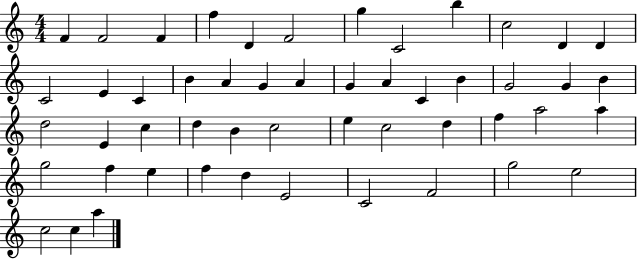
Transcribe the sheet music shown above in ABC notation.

X:1
T:
M:4/4
L:1/8
K:C
F2 F4 F2 | f2 D2 F4 | g2 C4 b2 | c4 D2 D2 |
C4 E2 C2 | B2 A2 G2 A2 | G2 A2 C2 B2 | G4 G2 B2 |
d4 E2 c2 | d2 B2 c4 | e2 c4 d2 | f2 a4 a2 |
g4 f2 e2 | f2 d2 E4 | C4 F4 | g4 e4 |
c4 c2 a2 |]